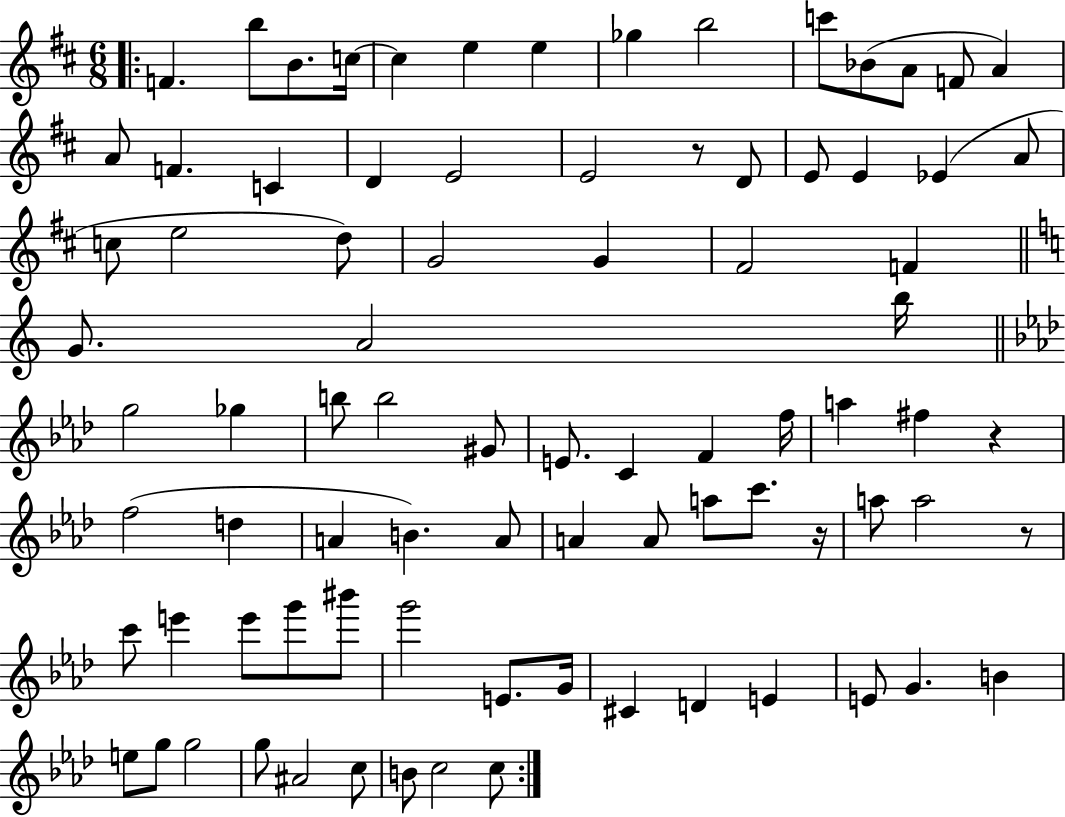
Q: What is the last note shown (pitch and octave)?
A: C5